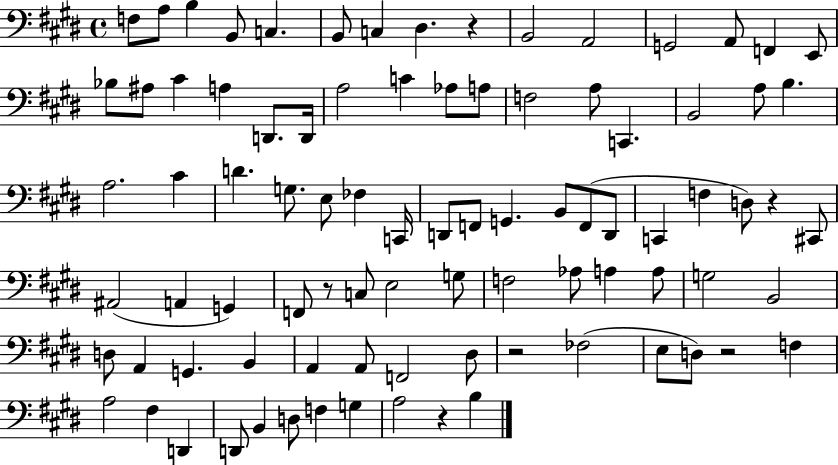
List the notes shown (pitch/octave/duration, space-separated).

F3/e A3/e B3/q B2/e C3/q. B2/e C3/q D#3/q. R/q B2/h A2/h G2/h A2/e F2/q E2/e Bb3/e A#3/e C#4/q A3/q D2/e. D2/s A3/h C4/q Ab3/e A3/e F3/h A3/e C2/q. B2/h A3/e B3/q. A3/h. C#4/q D4/q. G3/e. E3/e Fb3/q C2/s D2/e F2/e G2/q. B2/e F2/e D2/e C2/q F3/q D3/e R/q C#2/e A#2/h A2/q G2/q F2/e R/e C3/e E3/h G3/e F3/h Ab3/e A3/q A3/e G3/h B2/h D3/e A2/q G2/q. B2/q A2/q A2/e F2/h D#3/e R/h Fb3/h E3/e D3/e R/h F3/q A3/h F#3/q D2/q D2/e B2/q D3/e F3/q G3/q A3/h R/q B3/q